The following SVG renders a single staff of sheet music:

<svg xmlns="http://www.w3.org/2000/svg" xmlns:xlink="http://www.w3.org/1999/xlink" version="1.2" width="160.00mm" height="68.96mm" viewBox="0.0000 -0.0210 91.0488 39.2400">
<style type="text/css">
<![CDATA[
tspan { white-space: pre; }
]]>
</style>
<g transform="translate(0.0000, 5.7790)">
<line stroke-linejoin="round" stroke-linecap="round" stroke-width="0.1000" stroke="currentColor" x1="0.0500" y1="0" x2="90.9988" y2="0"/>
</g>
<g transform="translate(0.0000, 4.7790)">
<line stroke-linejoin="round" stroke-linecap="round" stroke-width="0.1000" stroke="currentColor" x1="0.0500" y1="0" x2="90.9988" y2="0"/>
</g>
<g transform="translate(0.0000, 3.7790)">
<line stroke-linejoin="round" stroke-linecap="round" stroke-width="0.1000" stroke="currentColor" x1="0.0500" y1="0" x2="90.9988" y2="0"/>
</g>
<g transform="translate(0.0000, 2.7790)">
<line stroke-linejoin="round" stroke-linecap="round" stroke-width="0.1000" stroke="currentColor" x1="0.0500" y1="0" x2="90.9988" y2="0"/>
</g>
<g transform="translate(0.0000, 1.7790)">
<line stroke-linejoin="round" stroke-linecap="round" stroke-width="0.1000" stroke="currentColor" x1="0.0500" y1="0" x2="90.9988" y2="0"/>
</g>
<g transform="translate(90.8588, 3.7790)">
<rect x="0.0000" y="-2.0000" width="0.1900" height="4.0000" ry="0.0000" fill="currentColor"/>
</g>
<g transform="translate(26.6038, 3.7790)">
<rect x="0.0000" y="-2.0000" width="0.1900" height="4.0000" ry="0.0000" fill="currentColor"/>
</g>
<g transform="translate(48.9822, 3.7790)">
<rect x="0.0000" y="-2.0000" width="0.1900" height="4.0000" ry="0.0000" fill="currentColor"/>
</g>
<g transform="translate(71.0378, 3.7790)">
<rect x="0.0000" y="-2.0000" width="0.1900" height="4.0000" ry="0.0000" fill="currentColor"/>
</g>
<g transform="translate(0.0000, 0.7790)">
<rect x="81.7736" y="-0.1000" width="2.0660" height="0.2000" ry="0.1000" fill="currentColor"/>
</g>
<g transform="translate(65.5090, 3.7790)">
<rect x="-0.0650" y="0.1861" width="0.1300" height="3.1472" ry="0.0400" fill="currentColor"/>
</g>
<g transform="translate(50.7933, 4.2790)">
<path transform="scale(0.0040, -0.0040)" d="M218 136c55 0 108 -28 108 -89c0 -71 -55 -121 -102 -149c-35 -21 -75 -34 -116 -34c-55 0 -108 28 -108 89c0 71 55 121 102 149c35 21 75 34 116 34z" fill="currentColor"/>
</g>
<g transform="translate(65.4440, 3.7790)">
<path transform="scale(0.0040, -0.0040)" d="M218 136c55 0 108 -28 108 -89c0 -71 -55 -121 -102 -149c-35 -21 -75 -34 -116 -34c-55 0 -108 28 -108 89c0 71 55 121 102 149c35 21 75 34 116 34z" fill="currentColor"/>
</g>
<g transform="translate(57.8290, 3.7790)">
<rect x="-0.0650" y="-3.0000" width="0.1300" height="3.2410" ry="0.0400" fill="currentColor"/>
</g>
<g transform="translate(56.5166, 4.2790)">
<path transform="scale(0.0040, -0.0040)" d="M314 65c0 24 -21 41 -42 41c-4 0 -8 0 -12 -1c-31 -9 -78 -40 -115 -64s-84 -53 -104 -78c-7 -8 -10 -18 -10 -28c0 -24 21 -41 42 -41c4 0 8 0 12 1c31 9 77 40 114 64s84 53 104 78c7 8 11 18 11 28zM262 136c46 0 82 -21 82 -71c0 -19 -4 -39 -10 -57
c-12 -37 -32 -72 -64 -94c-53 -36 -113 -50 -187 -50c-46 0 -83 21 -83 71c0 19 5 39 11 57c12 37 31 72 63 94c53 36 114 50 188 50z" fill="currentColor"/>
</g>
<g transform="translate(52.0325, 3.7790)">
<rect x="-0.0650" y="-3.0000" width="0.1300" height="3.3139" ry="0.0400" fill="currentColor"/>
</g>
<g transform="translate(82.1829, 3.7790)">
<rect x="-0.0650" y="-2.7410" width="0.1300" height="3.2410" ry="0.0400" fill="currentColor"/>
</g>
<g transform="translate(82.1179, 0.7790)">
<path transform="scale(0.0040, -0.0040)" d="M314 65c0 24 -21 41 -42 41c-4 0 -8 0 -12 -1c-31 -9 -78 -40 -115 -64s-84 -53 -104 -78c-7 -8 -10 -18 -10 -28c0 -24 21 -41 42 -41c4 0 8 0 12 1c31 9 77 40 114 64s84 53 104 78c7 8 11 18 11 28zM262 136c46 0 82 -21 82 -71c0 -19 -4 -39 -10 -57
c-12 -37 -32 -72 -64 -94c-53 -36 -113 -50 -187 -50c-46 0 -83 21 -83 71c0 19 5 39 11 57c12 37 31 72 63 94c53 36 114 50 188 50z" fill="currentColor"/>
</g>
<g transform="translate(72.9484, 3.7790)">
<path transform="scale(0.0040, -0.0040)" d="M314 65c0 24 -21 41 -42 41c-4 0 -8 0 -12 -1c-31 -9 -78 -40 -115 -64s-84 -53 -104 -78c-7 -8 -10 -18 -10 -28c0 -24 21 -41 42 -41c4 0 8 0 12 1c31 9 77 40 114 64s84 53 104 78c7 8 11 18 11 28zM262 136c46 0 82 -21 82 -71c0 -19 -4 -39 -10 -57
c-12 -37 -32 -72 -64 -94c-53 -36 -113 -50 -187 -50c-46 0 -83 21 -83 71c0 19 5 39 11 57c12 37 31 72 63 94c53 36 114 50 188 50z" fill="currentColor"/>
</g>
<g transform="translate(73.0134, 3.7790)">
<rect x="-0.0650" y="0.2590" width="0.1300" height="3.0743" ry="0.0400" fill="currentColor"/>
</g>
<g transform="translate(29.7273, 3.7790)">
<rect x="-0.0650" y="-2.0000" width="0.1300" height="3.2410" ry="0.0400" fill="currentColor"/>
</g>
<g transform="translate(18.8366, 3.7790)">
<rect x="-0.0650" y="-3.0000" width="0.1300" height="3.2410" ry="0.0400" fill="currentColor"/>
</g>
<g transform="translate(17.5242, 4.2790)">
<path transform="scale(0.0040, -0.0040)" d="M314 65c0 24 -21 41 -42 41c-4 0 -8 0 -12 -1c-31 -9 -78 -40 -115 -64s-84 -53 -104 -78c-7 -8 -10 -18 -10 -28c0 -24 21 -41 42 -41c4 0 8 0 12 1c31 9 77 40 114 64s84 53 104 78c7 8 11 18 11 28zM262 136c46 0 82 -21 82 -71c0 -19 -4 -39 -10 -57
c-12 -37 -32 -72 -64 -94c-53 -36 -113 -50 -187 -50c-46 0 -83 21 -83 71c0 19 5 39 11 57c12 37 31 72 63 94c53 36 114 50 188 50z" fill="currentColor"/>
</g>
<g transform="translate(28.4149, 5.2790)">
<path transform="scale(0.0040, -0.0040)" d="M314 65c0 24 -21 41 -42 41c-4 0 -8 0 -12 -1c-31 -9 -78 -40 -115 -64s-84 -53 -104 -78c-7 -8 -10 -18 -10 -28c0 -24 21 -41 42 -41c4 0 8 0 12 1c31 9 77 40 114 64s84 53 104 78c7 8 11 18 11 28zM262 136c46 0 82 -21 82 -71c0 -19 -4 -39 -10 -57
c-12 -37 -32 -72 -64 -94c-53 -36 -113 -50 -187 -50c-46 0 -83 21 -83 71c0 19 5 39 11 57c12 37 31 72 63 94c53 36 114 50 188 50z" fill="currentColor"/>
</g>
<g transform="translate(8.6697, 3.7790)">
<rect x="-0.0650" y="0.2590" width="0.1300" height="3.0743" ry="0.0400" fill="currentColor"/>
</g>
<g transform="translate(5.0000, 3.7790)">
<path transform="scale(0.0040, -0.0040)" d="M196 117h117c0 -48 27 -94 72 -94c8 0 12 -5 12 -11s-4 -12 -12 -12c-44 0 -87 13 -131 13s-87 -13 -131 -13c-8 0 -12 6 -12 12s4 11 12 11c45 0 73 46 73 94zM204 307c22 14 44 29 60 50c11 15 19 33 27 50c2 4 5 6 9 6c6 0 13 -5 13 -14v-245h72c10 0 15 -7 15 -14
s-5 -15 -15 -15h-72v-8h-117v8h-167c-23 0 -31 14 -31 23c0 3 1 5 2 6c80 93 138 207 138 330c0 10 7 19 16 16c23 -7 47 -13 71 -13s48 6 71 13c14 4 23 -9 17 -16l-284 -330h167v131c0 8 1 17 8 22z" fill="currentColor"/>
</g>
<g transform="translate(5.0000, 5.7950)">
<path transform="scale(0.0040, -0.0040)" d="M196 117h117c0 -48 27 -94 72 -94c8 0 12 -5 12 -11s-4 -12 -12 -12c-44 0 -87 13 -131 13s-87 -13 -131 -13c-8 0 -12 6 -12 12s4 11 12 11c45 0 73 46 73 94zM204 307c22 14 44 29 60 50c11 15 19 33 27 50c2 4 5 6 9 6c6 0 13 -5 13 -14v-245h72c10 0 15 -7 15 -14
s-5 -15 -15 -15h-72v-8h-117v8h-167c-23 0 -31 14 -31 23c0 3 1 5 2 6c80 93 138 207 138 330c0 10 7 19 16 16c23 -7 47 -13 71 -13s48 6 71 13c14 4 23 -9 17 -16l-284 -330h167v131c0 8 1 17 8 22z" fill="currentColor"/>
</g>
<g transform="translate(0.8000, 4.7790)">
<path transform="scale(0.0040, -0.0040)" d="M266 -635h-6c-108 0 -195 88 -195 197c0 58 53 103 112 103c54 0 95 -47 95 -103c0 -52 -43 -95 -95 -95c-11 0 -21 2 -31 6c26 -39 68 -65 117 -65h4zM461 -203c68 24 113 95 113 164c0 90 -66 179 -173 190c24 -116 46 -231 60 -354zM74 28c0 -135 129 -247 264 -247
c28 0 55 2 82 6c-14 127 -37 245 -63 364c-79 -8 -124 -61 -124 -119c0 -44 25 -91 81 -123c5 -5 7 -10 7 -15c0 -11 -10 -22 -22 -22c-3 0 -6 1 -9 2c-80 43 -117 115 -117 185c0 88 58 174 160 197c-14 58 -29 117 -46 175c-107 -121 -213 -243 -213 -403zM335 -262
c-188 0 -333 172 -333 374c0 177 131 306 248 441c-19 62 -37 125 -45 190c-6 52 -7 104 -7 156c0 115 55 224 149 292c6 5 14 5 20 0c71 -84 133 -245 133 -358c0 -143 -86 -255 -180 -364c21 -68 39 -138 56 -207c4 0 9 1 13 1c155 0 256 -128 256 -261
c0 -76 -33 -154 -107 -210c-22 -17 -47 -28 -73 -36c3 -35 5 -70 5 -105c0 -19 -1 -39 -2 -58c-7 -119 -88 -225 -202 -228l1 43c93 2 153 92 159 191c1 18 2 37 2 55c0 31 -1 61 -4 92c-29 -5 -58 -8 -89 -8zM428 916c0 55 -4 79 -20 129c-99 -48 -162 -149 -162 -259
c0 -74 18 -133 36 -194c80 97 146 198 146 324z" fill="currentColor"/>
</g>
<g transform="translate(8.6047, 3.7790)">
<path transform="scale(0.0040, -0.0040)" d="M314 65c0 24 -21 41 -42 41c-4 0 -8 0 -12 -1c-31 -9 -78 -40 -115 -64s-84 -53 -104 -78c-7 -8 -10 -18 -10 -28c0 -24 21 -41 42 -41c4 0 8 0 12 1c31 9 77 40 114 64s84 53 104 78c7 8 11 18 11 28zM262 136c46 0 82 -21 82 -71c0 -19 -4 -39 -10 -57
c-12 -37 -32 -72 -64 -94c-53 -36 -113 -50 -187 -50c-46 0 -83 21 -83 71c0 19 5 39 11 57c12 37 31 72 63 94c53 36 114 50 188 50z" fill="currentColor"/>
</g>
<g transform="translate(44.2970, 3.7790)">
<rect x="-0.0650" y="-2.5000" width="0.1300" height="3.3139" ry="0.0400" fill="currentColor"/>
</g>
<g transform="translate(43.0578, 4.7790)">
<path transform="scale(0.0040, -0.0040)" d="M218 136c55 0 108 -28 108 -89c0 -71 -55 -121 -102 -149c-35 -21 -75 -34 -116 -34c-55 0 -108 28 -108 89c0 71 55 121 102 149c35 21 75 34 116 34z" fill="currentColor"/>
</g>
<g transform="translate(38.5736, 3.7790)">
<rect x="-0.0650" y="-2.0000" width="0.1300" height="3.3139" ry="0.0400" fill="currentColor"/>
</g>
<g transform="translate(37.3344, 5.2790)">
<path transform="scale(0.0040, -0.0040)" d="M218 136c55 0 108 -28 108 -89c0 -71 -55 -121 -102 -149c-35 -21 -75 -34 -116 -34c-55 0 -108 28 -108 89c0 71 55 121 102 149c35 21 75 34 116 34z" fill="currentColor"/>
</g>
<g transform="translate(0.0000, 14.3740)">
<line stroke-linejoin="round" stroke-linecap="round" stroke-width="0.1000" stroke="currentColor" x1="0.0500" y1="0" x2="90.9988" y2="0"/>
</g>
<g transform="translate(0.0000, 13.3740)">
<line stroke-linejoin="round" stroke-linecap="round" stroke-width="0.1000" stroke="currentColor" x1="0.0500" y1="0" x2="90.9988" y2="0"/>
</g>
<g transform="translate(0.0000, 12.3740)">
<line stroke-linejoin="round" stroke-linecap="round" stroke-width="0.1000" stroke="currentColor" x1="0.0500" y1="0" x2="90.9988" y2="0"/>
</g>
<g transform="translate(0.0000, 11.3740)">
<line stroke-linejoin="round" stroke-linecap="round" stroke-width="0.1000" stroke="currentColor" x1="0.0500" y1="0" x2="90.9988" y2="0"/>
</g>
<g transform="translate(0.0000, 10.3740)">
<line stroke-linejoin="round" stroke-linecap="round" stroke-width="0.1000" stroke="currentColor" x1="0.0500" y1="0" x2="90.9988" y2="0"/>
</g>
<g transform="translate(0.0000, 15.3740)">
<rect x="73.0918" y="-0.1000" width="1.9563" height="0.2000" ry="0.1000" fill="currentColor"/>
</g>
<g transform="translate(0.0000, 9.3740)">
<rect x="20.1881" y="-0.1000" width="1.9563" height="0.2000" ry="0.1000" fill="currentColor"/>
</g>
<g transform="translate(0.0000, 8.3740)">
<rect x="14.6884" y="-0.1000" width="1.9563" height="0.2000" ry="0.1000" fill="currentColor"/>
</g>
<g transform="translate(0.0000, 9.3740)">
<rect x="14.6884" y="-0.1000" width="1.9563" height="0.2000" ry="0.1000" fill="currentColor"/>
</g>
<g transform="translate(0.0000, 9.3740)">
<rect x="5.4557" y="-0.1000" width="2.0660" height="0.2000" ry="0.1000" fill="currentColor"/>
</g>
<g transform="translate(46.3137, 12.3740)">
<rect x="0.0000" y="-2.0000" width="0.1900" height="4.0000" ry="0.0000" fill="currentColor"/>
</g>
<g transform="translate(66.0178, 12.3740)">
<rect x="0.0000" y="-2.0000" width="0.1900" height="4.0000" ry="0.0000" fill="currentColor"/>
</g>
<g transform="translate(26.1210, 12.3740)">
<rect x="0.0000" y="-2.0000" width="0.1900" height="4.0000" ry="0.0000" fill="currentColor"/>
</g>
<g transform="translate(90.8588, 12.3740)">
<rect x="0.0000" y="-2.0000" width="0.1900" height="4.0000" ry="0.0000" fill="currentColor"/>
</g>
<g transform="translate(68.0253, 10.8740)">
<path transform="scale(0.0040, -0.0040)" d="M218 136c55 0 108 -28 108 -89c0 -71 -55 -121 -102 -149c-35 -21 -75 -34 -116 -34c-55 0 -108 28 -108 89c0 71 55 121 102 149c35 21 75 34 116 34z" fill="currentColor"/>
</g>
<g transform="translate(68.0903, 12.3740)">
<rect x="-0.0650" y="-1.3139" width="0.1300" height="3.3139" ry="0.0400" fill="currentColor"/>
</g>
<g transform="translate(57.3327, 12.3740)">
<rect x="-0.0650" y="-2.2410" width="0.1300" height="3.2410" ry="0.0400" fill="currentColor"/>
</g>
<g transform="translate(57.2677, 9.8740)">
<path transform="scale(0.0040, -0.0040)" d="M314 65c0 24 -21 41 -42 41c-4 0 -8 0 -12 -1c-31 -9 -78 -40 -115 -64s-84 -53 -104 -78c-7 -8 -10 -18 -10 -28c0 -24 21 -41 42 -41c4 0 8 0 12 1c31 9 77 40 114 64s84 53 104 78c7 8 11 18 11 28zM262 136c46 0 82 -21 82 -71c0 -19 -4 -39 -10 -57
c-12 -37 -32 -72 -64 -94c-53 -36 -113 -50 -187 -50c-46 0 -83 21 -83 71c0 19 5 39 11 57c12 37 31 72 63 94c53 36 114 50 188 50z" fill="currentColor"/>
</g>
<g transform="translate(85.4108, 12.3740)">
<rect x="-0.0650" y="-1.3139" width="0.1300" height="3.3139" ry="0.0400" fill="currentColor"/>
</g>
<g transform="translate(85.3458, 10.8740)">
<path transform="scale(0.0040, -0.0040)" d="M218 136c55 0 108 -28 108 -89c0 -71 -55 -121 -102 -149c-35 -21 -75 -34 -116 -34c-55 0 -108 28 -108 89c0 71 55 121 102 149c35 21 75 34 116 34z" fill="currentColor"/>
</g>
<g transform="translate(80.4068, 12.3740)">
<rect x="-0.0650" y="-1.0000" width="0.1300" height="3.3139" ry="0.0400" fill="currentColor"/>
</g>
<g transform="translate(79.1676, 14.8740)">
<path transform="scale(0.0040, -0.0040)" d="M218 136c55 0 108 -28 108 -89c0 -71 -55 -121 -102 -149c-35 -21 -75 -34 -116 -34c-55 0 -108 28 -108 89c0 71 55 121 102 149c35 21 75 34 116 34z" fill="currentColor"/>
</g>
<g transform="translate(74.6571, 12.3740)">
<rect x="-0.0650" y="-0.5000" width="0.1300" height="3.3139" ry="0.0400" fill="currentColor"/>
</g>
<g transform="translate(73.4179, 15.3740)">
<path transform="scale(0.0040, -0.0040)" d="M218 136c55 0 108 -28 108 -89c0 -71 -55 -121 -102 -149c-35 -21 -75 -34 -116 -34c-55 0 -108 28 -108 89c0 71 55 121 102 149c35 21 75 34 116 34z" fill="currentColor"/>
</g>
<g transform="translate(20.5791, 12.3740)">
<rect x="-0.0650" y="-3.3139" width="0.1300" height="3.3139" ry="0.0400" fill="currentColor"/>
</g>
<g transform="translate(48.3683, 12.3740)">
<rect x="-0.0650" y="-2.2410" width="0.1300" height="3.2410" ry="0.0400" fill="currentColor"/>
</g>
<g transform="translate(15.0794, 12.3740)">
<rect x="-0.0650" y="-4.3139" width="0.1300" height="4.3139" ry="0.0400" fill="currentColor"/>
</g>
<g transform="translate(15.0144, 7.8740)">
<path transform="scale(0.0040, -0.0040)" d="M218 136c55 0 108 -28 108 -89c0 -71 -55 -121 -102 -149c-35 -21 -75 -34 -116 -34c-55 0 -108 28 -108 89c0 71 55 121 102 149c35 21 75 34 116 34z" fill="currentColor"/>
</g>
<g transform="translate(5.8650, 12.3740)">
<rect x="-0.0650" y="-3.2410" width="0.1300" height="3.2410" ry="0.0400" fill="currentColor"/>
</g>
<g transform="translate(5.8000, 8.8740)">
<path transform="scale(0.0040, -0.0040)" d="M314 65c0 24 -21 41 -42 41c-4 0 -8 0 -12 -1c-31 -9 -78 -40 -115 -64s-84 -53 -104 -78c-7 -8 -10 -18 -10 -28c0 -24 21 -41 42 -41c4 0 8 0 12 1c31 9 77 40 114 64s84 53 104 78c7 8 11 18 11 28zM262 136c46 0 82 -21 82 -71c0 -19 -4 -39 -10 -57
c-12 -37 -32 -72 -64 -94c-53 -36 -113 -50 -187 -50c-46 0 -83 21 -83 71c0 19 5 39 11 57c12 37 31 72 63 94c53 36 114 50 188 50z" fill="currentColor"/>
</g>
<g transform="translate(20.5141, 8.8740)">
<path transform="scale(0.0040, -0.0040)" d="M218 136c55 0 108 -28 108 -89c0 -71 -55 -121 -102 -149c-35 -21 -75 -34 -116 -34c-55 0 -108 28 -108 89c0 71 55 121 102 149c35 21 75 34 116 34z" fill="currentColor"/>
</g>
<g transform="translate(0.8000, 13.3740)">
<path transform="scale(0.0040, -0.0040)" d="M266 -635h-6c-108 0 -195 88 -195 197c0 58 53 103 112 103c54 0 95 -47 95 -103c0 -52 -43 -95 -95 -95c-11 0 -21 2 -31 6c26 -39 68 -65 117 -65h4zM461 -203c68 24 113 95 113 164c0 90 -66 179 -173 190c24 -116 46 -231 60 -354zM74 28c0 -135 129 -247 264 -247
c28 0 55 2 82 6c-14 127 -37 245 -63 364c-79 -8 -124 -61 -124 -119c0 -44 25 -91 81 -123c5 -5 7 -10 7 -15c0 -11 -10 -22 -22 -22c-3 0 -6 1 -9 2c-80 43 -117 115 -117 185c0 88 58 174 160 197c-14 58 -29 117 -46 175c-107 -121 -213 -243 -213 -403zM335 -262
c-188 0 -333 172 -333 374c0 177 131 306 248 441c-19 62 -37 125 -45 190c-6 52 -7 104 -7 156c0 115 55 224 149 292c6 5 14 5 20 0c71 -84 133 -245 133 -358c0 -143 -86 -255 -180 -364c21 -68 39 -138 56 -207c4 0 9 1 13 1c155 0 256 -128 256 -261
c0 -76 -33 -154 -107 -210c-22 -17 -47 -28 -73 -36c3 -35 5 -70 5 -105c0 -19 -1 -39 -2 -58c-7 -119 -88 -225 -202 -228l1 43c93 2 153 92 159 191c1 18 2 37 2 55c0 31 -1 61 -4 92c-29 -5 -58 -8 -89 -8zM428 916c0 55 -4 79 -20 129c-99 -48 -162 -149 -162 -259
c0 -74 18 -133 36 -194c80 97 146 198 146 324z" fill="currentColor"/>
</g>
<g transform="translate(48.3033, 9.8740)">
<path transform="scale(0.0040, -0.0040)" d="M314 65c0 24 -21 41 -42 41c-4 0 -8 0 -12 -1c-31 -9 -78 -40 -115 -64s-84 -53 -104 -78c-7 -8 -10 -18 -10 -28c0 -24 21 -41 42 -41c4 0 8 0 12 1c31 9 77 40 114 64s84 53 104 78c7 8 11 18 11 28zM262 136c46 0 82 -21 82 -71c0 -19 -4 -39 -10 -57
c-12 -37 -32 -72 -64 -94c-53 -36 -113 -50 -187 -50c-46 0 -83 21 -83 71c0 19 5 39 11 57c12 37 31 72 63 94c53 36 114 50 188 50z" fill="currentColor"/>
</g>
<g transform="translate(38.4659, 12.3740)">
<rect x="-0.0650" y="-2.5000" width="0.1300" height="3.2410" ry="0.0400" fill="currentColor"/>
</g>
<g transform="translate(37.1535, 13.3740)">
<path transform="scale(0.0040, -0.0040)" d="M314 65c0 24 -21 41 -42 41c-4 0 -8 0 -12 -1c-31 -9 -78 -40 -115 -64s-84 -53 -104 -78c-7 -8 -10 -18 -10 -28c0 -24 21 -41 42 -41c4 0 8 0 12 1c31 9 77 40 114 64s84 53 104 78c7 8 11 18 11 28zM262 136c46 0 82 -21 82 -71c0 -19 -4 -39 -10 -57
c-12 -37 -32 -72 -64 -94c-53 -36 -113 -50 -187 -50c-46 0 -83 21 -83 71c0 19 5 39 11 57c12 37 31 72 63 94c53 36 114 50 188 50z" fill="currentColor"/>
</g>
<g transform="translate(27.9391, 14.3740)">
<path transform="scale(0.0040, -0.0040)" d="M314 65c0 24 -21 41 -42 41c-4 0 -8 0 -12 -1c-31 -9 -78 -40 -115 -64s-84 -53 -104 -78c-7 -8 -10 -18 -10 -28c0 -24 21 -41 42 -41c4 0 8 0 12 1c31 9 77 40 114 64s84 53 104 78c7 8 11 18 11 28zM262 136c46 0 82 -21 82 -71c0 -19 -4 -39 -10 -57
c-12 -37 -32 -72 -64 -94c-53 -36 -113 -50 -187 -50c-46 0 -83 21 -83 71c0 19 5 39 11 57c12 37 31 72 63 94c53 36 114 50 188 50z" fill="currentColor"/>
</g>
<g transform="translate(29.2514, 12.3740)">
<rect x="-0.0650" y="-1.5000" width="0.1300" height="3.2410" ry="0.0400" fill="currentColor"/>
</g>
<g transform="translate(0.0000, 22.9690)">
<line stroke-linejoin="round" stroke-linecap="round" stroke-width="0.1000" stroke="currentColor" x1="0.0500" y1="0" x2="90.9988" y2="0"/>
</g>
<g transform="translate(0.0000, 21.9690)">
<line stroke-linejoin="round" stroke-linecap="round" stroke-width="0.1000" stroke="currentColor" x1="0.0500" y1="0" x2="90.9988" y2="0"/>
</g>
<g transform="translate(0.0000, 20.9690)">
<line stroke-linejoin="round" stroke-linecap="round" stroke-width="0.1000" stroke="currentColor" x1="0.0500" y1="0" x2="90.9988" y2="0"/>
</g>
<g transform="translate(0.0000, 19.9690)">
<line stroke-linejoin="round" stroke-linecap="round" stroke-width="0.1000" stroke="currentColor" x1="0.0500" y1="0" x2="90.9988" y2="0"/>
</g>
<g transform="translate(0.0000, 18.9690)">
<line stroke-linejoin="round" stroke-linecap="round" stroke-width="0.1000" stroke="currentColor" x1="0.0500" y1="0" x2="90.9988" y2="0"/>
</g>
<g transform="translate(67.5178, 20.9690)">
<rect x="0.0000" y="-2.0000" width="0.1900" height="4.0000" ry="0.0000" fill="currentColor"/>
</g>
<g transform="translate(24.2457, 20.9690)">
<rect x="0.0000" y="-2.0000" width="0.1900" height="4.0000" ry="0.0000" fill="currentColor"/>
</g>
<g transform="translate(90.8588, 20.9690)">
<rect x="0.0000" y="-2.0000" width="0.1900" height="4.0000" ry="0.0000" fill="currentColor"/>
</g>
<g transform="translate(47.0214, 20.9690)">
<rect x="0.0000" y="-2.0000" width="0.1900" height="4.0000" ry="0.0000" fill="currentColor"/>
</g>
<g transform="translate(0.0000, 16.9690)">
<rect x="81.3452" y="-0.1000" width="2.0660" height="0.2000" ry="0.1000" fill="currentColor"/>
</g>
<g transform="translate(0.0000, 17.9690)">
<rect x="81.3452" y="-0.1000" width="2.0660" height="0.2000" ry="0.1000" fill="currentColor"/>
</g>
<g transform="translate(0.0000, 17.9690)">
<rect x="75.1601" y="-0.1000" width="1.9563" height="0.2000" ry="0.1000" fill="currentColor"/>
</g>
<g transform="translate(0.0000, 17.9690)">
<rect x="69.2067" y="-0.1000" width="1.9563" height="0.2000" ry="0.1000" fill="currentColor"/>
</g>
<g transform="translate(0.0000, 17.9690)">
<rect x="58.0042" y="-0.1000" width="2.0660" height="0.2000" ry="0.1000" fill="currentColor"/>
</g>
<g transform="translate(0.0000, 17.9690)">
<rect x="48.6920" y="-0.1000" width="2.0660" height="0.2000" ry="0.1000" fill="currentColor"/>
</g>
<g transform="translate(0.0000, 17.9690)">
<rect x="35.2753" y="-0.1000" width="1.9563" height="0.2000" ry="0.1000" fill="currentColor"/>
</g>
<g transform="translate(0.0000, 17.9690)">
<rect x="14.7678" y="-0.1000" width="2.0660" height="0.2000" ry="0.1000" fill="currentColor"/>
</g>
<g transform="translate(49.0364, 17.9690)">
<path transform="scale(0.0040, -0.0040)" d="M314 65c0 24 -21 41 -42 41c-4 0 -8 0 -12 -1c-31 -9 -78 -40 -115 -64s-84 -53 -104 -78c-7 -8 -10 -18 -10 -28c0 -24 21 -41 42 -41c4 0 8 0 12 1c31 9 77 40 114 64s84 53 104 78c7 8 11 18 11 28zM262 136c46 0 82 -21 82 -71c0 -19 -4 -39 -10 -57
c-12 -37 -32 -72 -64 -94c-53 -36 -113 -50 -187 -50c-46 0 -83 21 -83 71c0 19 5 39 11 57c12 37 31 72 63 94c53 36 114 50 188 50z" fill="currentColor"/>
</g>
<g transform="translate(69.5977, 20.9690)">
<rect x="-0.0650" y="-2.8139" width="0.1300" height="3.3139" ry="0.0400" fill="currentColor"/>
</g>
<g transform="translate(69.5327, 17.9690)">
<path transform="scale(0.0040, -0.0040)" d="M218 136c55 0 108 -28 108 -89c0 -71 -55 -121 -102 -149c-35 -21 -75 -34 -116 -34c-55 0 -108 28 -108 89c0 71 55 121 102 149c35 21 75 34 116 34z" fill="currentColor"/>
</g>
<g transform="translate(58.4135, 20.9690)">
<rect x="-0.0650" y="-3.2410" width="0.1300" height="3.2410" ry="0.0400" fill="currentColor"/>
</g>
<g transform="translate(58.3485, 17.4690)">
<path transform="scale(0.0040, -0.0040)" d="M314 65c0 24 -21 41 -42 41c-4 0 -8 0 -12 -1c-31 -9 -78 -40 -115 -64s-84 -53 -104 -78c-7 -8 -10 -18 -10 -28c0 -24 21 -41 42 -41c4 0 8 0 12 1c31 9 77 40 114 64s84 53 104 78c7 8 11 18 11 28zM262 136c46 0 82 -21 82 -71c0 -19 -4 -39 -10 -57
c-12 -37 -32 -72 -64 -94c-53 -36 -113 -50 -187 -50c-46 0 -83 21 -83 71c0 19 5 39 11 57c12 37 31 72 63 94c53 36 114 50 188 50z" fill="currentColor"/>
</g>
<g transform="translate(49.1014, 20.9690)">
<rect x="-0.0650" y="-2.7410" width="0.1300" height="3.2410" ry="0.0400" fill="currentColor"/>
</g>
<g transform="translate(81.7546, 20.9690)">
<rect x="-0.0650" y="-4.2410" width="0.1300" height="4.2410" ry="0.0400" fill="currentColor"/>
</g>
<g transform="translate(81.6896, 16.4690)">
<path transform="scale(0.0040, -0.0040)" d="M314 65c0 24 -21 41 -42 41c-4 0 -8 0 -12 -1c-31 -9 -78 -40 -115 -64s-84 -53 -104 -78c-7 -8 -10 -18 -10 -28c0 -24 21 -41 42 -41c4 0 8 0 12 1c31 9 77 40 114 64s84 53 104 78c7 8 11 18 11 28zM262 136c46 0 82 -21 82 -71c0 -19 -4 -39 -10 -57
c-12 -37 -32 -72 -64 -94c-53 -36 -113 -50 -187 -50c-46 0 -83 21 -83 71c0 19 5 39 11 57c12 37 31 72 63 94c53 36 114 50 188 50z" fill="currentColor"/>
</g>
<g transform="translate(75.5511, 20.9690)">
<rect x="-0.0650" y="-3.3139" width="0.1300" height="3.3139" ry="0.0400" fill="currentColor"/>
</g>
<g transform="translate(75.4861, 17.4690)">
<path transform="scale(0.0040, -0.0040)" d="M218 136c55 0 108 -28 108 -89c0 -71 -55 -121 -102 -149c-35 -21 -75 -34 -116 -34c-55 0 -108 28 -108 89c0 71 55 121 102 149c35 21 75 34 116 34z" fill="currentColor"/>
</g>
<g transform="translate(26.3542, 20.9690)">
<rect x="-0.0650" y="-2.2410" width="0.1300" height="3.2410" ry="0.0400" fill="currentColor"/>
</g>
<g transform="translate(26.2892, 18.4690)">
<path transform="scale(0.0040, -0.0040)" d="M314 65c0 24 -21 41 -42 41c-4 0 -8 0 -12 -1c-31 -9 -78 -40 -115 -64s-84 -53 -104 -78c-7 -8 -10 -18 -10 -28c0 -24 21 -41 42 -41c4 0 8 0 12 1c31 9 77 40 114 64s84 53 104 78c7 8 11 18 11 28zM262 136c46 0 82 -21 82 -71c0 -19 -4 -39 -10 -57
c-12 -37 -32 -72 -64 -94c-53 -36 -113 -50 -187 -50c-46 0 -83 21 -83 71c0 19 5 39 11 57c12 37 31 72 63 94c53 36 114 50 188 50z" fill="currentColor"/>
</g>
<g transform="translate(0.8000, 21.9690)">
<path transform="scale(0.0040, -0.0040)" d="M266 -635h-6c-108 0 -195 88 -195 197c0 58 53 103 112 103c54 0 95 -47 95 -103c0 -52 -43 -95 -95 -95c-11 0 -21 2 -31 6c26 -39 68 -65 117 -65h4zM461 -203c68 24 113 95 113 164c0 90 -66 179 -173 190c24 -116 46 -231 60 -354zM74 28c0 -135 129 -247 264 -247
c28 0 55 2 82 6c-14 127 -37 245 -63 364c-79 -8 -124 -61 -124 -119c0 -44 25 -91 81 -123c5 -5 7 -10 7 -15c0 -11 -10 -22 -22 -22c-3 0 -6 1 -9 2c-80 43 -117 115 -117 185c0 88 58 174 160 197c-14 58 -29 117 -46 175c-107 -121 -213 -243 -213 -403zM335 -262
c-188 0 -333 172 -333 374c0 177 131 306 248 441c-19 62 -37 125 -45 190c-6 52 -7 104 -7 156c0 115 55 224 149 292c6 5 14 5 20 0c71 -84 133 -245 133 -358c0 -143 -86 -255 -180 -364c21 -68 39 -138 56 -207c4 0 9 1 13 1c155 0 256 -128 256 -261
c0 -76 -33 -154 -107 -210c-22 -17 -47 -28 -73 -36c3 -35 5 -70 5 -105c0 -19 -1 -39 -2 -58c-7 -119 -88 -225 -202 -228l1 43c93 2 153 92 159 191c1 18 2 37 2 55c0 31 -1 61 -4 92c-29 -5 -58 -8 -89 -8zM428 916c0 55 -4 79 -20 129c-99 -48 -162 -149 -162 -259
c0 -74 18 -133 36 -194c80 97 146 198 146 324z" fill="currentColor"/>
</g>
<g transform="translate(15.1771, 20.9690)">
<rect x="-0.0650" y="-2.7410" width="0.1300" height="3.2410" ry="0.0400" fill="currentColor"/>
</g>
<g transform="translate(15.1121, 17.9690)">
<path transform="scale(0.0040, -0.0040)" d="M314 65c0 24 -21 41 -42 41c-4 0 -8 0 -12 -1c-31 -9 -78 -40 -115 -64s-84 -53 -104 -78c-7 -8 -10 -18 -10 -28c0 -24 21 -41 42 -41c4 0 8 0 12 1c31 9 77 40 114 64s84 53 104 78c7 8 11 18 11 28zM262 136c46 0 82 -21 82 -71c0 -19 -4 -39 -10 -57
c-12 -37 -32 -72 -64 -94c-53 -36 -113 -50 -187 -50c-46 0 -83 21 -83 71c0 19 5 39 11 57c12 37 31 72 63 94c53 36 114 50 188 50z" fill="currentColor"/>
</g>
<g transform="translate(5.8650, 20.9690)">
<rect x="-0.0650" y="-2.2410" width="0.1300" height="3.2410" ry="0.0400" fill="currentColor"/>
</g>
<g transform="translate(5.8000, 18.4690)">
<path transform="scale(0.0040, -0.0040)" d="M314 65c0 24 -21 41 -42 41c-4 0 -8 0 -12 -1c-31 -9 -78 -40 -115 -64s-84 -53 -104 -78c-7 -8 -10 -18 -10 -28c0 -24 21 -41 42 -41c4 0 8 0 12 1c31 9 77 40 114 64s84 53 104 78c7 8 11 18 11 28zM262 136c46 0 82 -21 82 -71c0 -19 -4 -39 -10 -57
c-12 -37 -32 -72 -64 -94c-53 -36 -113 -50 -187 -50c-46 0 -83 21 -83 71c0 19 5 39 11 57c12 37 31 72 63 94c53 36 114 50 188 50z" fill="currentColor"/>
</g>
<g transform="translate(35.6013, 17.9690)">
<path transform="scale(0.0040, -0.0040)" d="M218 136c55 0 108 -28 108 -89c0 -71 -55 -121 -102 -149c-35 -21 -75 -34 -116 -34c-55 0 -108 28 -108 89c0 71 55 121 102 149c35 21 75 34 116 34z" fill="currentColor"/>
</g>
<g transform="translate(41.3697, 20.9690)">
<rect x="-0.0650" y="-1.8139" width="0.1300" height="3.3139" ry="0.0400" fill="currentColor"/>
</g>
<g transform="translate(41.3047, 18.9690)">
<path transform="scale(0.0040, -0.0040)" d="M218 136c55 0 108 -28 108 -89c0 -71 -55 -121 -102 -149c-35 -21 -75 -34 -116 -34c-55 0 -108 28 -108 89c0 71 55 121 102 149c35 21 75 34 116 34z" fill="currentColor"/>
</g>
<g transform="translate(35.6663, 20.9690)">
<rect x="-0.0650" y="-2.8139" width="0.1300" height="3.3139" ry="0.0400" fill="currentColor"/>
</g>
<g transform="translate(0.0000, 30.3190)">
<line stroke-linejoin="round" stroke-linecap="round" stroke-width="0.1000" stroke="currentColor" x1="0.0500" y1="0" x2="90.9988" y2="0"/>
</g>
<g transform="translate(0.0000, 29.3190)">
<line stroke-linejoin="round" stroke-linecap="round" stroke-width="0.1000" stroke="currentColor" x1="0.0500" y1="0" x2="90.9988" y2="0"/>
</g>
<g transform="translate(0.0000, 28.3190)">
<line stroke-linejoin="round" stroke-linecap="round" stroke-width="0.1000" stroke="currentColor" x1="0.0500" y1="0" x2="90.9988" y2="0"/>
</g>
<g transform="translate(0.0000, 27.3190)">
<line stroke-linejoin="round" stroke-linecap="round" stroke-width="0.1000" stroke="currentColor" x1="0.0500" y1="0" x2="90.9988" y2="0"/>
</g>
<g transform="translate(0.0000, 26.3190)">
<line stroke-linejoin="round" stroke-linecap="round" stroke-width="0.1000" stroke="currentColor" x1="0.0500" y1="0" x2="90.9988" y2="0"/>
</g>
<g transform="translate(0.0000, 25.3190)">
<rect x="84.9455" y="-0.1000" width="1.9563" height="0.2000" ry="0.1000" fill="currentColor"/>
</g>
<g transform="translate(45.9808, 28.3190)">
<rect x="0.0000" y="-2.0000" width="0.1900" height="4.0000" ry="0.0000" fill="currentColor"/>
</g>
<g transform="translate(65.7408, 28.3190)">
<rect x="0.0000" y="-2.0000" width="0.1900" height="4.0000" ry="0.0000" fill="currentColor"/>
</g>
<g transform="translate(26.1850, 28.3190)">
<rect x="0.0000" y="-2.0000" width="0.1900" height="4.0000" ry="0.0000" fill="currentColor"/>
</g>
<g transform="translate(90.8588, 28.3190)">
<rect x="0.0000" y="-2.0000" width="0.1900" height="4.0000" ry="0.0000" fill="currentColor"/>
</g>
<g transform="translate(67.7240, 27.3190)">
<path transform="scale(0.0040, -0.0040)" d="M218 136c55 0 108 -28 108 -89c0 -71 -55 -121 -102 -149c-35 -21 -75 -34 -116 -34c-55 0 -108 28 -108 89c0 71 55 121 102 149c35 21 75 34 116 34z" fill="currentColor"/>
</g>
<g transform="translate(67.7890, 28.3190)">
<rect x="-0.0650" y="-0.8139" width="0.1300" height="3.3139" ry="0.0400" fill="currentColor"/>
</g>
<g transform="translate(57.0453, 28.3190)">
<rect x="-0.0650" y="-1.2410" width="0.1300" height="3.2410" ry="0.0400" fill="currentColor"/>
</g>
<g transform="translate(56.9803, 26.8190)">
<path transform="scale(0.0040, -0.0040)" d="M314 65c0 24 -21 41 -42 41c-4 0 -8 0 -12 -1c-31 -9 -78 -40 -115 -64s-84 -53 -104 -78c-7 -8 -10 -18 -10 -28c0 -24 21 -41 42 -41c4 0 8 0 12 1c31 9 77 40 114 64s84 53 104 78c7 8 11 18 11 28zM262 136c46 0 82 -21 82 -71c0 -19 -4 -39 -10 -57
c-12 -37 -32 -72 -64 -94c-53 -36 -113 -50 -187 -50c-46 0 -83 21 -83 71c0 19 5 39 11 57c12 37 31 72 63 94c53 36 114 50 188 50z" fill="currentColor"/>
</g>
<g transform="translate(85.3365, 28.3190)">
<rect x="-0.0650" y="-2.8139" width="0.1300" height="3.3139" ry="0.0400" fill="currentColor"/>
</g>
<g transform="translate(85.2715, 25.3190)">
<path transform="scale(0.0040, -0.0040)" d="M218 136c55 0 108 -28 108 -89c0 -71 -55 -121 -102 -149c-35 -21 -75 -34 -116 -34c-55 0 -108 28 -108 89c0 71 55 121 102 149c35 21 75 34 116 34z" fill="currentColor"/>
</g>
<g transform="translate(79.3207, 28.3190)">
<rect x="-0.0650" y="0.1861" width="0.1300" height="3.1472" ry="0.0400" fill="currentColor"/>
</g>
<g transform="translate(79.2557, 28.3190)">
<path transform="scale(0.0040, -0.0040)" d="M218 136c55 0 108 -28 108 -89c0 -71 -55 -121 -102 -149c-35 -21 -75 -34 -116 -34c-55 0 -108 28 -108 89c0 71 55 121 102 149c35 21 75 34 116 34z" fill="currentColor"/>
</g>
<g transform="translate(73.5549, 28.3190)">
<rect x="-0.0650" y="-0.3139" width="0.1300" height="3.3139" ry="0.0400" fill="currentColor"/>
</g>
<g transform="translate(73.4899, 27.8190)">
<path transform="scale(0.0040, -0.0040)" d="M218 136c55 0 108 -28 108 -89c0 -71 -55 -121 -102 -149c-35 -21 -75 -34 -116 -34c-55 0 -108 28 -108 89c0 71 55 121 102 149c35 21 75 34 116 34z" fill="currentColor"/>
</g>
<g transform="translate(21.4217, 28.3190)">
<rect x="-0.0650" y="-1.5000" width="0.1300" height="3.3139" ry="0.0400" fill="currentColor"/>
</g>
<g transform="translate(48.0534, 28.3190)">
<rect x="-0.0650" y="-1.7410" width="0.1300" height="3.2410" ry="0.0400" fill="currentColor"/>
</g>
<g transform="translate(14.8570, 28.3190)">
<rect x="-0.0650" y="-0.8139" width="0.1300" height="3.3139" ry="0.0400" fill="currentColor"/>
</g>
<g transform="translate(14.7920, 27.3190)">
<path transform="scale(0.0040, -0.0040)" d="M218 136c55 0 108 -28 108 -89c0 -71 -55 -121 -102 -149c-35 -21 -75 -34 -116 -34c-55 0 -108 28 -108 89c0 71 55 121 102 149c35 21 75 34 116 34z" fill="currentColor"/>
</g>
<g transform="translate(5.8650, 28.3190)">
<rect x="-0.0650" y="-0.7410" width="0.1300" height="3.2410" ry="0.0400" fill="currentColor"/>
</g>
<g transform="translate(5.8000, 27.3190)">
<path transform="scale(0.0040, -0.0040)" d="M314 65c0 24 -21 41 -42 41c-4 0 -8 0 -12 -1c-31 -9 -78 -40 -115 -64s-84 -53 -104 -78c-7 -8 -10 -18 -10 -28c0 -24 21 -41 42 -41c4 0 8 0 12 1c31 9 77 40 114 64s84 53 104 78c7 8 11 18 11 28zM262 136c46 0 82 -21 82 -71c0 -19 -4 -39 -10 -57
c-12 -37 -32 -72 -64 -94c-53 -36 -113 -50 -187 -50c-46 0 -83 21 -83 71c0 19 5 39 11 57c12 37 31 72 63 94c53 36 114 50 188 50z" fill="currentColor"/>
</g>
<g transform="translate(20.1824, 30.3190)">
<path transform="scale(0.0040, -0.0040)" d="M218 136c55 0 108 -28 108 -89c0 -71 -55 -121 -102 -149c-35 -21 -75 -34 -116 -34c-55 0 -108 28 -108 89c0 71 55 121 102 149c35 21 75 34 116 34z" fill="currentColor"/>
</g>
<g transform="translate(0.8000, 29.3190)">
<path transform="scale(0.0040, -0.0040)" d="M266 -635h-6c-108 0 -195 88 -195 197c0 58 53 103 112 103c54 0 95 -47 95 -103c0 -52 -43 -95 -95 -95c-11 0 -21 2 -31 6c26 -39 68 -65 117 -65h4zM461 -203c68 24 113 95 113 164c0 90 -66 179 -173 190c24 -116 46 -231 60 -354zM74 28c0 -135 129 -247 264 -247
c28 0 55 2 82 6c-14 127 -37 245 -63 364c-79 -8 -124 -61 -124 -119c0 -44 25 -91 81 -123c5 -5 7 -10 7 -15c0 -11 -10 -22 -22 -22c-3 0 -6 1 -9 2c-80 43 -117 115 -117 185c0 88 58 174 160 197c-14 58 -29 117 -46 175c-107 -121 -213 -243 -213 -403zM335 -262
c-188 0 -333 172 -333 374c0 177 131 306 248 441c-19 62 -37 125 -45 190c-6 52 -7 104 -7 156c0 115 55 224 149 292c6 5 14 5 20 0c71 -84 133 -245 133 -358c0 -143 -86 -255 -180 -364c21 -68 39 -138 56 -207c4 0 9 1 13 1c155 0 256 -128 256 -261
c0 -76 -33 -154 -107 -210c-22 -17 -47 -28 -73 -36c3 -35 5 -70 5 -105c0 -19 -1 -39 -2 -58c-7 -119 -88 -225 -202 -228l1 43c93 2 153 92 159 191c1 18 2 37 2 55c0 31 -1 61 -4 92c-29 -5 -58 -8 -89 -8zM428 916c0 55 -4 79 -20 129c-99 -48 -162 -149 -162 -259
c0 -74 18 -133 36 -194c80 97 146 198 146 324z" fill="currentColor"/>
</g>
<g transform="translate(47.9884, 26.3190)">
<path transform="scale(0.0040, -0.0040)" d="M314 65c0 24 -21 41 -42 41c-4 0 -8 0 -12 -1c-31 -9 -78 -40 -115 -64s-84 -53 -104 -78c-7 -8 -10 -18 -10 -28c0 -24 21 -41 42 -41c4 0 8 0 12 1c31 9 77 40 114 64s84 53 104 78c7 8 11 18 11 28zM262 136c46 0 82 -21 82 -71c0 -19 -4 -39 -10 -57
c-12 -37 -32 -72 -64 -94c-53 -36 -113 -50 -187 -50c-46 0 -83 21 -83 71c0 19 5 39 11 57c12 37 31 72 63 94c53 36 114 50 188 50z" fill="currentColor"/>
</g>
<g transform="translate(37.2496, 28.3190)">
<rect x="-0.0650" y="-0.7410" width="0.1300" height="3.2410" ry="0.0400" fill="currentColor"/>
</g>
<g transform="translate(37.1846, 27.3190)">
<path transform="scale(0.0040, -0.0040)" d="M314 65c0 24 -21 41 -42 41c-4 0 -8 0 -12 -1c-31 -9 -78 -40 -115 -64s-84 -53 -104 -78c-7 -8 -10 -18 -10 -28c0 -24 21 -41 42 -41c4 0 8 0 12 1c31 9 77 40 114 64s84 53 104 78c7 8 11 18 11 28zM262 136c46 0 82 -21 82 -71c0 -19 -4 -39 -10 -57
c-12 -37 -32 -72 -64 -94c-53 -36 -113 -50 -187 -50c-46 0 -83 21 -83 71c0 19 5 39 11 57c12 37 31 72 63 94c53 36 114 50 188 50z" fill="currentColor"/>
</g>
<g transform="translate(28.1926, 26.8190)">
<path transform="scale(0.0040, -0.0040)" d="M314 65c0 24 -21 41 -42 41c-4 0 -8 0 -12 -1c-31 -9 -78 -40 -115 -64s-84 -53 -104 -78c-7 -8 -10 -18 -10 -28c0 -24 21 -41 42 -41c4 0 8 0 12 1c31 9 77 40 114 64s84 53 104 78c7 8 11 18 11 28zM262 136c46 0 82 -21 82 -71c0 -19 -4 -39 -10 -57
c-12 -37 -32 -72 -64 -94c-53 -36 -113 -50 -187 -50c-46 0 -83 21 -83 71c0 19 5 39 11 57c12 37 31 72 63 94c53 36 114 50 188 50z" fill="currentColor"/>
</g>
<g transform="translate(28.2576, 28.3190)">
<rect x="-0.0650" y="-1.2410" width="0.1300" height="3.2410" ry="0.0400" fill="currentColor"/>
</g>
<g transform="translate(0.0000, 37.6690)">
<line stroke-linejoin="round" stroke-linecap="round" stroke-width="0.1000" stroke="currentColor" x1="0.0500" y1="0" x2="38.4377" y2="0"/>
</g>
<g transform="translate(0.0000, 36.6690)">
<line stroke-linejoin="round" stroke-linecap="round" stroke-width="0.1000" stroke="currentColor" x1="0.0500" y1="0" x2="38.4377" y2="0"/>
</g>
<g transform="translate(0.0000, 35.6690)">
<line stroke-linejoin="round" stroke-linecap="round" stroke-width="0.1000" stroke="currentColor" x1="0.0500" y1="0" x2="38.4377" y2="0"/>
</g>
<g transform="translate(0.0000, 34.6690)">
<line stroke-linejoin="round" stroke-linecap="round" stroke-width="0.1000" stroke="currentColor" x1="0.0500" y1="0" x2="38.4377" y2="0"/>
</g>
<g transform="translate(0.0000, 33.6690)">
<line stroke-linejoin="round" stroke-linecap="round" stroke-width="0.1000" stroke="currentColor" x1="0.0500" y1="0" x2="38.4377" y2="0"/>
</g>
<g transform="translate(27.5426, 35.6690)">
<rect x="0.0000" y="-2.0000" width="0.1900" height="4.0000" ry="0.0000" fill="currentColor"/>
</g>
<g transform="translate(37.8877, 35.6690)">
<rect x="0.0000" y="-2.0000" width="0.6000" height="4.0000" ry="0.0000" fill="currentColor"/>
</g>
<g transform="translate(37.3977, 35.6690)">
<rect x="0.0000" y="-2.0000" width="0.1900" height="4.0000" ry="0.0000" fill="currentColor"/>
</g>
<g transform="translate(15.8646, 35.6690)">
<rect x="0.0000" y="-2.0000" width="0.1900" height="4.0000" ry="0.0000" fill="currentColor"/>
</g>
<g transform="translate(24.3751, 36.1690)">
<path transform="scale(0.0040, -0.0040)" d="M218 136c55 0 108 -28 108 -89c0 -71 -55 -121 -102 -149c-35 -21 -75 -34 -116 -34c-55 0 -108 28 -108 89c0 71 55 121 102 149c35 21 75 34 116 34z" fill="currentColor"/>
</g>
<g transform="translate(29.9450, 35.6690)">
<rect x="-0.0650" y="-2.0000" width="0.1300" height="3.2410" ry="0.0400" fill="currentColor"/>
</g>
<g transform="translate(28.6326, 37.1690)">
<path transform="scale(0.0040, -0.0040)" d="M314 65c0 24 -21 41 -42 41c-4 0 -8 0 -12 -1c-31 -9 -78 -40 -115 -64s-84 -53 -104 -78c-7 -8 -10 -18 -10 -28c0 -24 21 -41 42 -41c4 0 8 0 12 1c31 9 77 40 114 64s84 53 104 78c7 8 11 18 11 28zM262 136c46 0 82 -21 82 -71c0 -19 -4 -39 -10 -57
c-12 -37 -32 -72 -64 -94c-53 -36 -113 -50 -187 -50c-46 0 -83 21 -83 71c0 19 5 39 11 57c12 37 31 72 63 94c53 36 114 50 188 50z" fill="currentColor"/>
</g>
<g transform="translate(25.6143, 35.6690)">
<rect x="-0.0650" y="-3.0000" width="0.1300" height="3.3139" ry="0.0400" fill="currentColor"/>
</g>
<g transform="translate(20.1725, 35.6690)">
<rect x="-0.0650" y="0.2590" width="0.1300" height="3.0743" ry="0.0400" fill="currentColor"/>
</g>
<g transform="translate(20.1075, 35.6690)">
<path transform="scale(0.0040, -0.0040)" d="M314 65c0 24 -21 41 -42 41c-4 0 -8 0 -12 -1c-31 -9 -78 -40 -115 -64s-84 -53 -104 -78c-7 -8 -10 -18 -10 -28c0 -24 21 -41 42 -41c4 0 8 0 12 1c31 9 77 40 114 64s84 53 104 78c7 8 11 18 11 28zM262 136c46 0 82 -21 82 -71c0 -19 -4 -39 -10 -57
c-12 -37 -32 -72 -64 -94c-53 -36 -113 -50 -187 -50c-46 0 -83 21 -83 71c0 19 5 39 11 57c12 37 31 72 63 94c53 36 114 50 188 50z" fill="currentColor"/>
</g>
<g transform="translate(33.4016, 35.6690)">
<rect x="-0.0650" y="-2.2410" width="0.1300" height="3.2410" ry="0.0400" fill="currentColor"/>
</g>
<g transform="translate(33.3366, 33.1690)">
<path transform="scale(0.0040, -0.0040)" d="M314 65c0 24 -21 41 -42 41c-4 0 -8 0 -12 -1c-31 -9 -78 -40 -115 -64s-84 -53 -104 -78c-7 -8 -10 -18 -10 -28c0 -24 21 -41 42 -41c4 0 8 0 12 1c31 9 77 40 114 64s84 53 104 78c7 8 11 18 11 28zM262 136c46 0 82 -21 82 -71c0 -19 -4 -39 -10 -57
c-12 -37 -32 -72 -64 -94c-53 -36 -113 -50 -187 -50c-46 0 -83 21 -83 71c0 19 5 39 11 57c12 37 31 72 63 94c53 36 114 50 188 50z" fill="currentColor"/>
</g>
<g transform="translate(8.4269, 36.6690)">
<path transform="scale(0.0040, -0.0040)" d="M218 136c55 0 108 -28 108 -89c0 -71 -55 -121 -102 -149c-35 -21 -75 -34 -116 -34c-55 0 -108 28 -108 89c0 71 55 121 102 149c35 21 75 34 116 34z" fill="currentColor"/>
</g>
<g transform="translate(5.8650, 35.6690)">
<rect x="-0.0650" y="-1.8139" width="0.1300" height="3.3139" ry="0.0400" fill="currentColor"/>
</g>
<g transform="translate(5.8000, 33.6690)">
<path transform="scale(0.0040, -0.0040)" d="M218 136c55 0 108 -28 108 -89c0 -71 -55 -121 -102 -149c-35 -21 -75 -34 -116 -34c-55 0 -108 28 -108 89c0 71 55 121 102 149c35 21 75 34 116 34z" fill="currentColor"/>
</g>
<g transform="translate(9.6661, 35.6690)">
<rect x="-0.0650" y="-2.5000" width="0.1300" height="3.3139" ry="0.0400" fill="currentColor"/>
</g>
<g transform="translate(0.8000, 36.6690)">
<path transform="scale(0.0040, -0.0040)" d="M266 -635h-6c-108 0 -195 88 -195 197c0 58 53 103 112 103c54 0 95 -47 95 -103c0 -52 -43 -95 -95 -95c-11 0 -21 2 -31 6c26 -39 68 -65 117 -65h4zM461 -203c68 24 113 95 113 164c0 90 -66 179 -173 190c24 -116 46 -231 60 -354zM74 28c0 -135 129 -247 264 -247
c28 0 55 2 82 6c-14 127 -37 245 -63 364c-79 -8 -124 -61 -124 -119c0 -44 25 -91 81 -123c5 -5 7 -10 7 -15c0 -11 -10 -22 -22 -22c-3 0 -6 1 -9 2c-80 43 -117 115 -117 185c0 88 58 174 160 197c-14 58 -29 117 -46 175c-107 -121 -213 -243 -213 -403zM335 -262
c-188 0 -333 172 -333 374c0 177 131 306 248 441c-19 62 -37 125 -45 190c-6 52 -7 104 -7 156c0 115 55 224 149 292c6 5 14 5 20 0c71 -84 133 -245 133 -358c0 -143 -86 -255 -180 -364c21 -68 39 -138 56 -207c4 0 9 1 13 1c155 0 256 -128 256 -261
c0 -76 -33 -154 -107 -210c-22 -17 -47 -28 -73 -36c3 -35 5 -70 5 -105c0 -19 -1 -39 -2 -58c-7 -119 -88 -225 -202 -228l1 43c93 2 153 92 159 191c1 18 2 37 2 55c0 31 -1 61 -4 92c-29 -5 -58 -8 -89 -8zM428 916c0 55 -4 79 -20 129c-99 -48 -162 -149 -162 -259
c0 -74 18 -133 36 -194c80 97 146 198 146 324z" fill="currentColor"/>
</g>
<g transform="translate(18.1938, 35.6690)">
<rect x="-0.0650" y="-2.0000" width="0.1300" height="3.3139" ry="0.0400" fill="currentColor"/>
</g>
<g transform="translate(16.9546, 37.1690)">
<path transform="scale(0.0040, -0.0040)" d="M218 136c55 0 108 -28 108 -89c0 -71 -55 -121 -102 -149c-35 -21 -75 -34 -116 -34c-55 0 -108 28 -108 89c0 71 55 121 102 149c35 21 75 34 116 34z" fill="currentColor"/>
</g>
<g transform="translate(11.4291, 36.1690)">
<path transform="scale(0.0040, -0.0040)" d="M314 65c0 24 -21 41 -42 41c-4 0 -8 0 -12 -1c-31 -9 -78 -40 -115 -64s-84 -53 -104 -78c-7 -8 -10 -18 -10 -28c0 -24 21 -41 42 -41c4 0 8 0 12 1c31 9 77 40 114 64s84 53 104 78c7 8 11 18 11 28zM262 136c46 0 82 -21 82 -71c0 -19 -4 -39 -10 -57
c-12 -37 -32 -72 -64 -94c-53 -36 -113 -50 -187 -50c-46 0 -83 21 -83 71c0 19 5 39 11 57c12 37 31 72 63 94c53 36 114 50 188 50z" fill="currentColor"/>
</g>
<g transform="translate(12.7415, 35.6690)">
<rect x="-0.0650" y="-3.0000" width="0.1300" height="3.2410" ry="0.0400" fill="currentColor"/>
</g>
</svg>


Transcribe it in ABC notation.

X:1
T:
M:4/4
L:1/8
K:C
B4 A4 | F4 F2 G2 | A2 A4 B2 | B4 a4 |
b4 d'2 b2 | E4 G4 | g4 g4 | e2 C2 D2 e2 |
g4 a4 | g4 a2 f2 | a4 b4 | a2 b2 d'4 |
d4 d2 E2 | e4 d4 | f4 e4 | d2 c2 B2 a2 |
f2 G2 A4 | F2 B4 A2 | F4 g4 |]